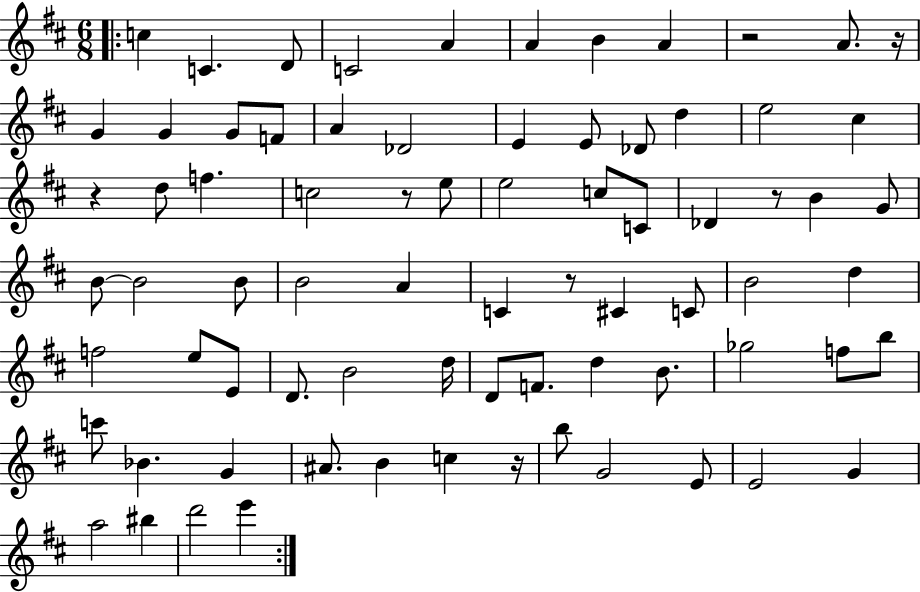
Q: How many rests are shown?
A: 7